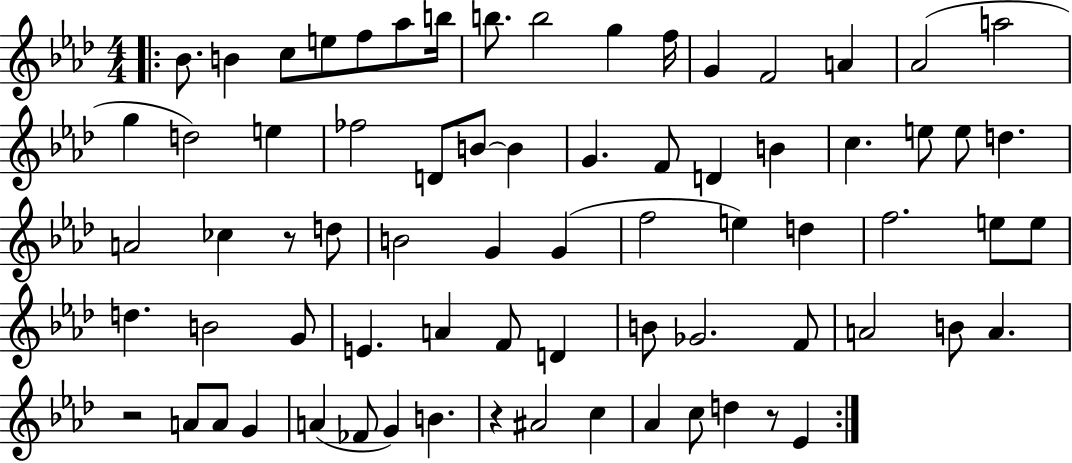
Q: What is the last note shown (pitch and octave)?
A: Eb4